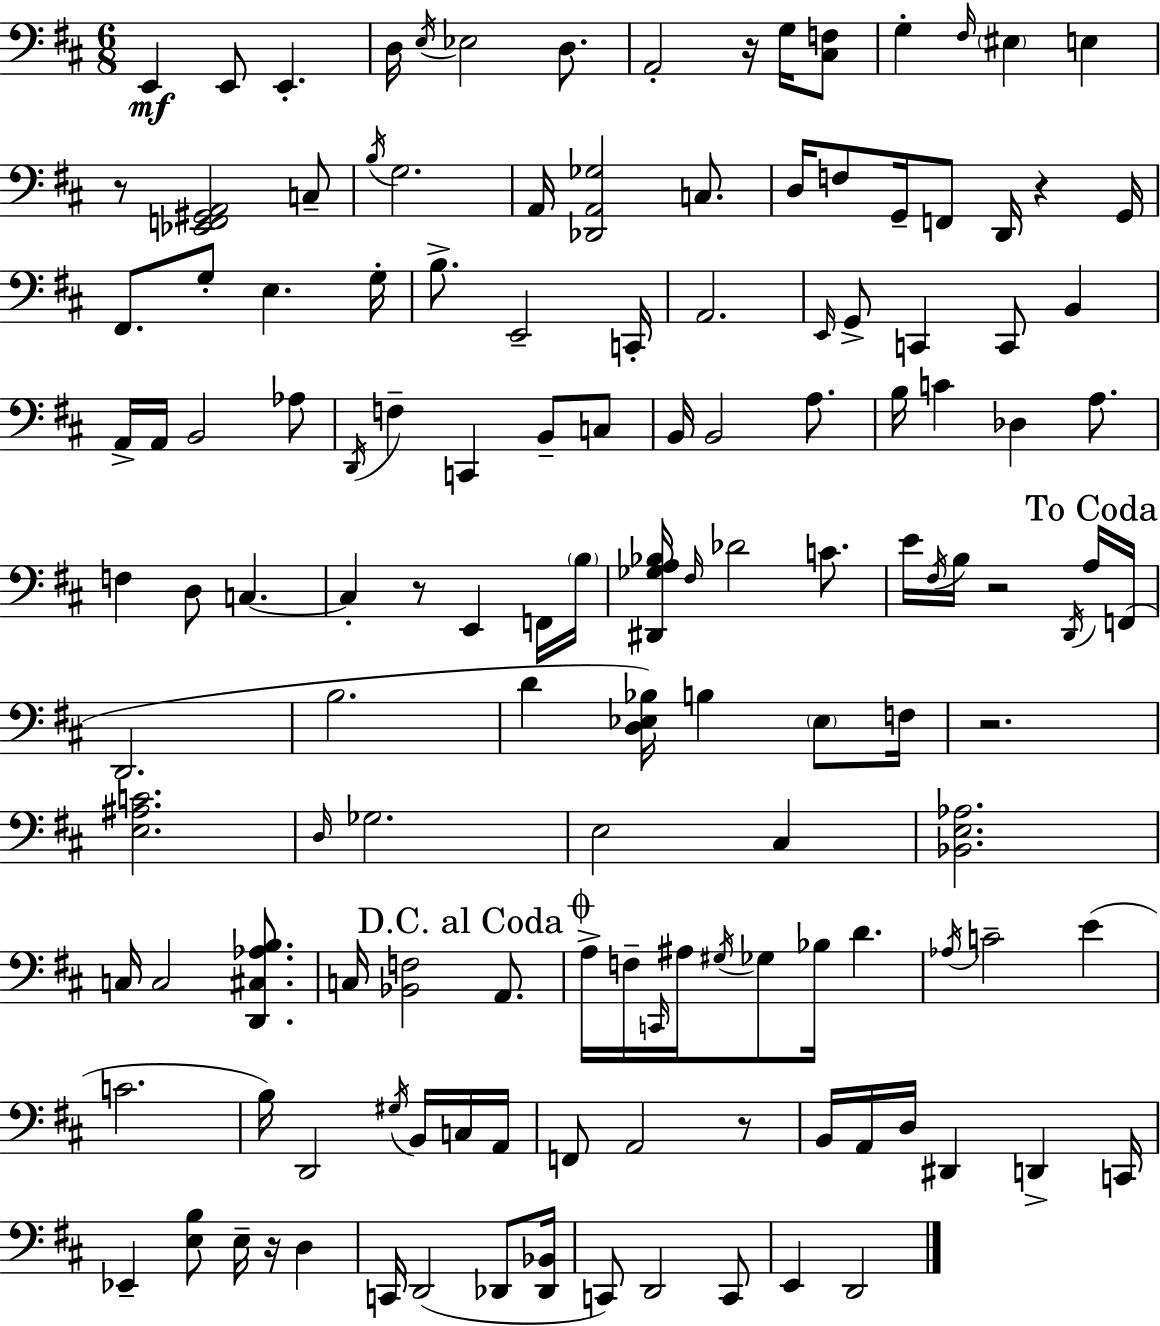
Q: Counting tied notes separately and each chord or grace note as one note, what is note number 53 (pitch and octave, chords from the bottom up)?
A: B3